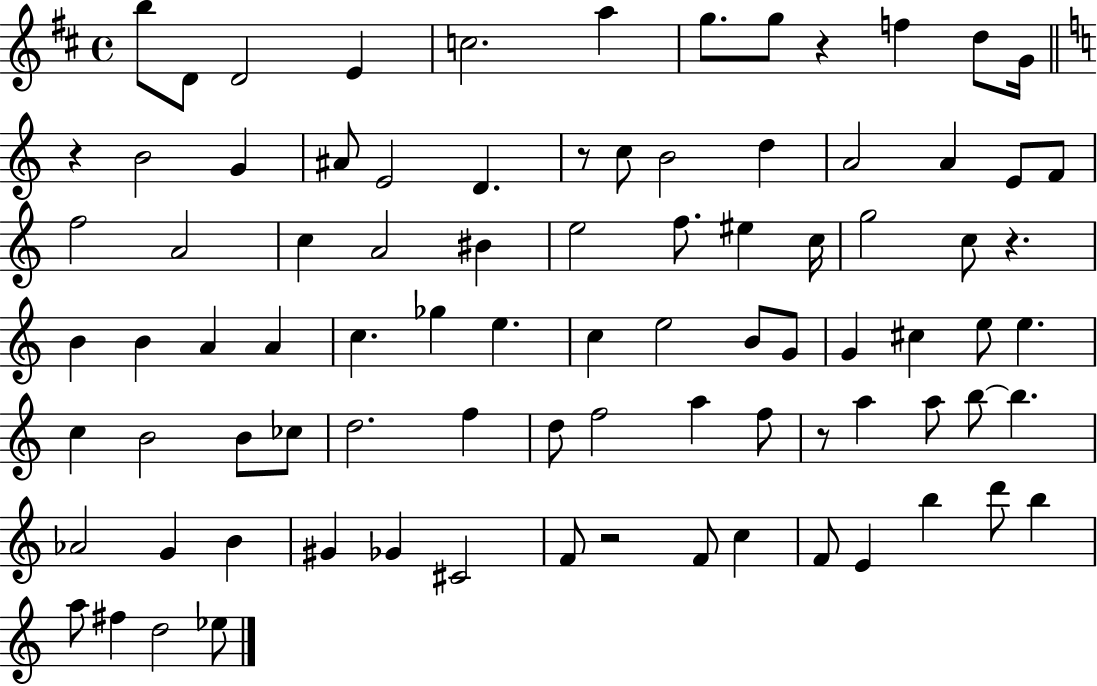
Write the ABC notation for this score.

X:1
T:
M:C
L:1/8
K:D
b D D4 E2 | =c6 a2 | g3/2 g z2 =f2 d G/2 ||
K:Am
z2 B4 G2 | ^A E4 D3 | z c B4 d2 | A4 A2 E F |
f4 A4 | c2 A4 ^B2 | e4 f3/2 ^e2 c/2 | g4 c z3 |
B2 B2 A2 A2 | c3 _g2 e3 | c2 e4 B G | G2 ^c2 e e3 |
c2 B4 B _c | d6 f2 | d f4 a2 f | z a2 a b- b3 |
_A4 G2 B2 | ^G2 _G2 ^C4 | F z4 F c2 | F E2 b2 d' b2 |
a ^f2 d4 _e |]